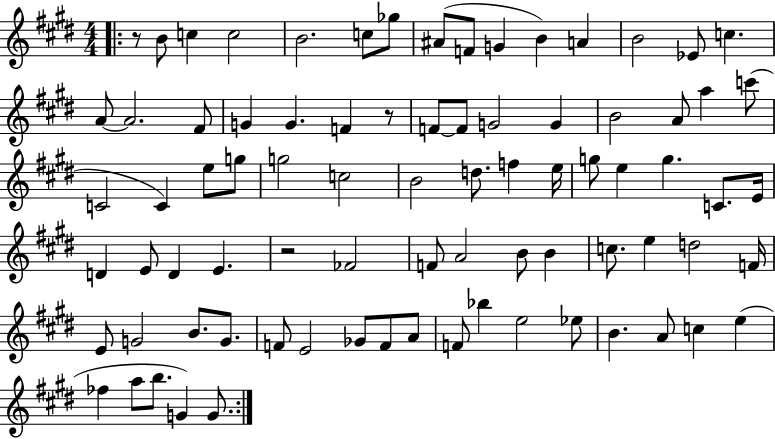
{
  \clef treble
  \numericTimeSignature
  \time 4/4
  \key e \major
  \repeat volta 2 { \bar ".|:" r8 b'8 c''4 c''2 | b'2. c''8 ges''8 | ais'8( f'8 g'4 b'4) a'4 | b'2 ees'8 c''4. | \break a'8~ a'2. fis'8 | g'4 g'4. f'4 r8 | f'8~ f'8 g'2 g'4 | b'2 a'8 a''4 c'''8( | \break c'2 c'4) e''8 g''8 | g''2 c''2 | b'2 d''8. f''4 e''16 | g''8 e''4 g''4. c'8. e'16 | \break d'4 e'8 d'4 e'4. | r2 fes'2 | f'8 a'2 b'8 b'4 | c''8. e''4 d''2 f'16 | \break e'8 g'2 b'8. g'8. | f'8 e'2 ges'8 f'8 a'8 | f'8 bes''4 e''2 ees''8 | b'4. a'8 c''4 e''4( | \break fes''4 a''8 b''8. g'4) g'8. | }
}